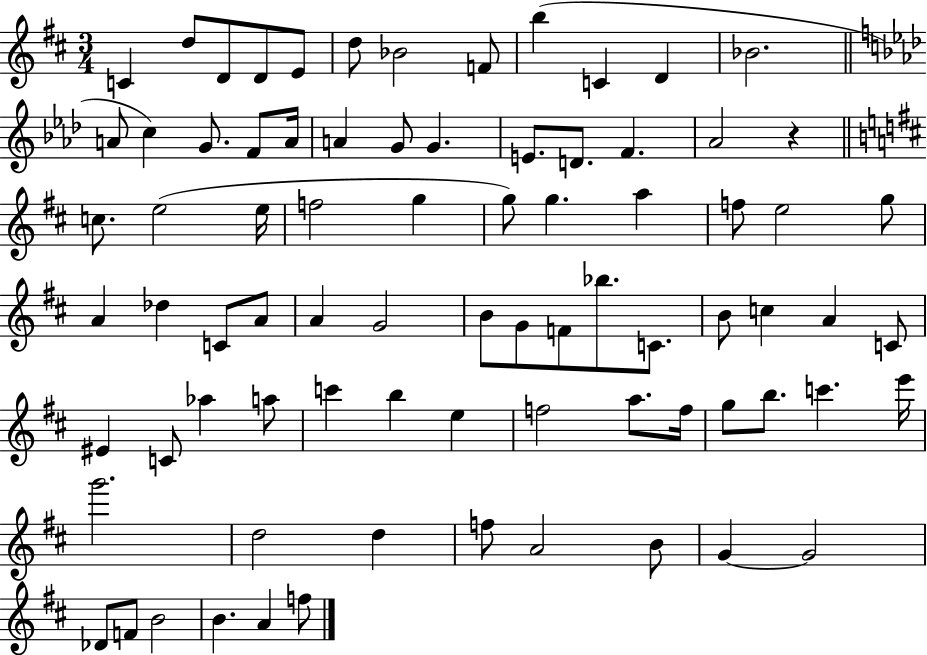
C4/q D5/e D4/e D4/e E4/e D5/e Bb4/h F4/e B5/q C4/q D4/q Bb4/h. A4/e C5/q G4/e. F4/e A4/s A4/q G4/e G4/q. E4/e. D4/e. F4/q. Ab4/h R/q C5/e. E5/h E5/s F5/h G5/q G5/e G5/q. A5/q F5/e E5/h G5/e A4/q Db5/q C4/e A4/e A4/q G4/h B4/e G4/e F4/e Bb5/e. C4/e. B4/e C5/q A4/q C4/e E#4/q C4/e Ab5/q A5/e C6/q B5/q E5/q F5/h A5/e. F5/s G5/e B5/e. C6/q. E6/s G6/h. D5/h D5/q F5/e A4/h B4/e G4/q G4/h Db4/e F4/e B4/h B4/q. A4/q F5/e